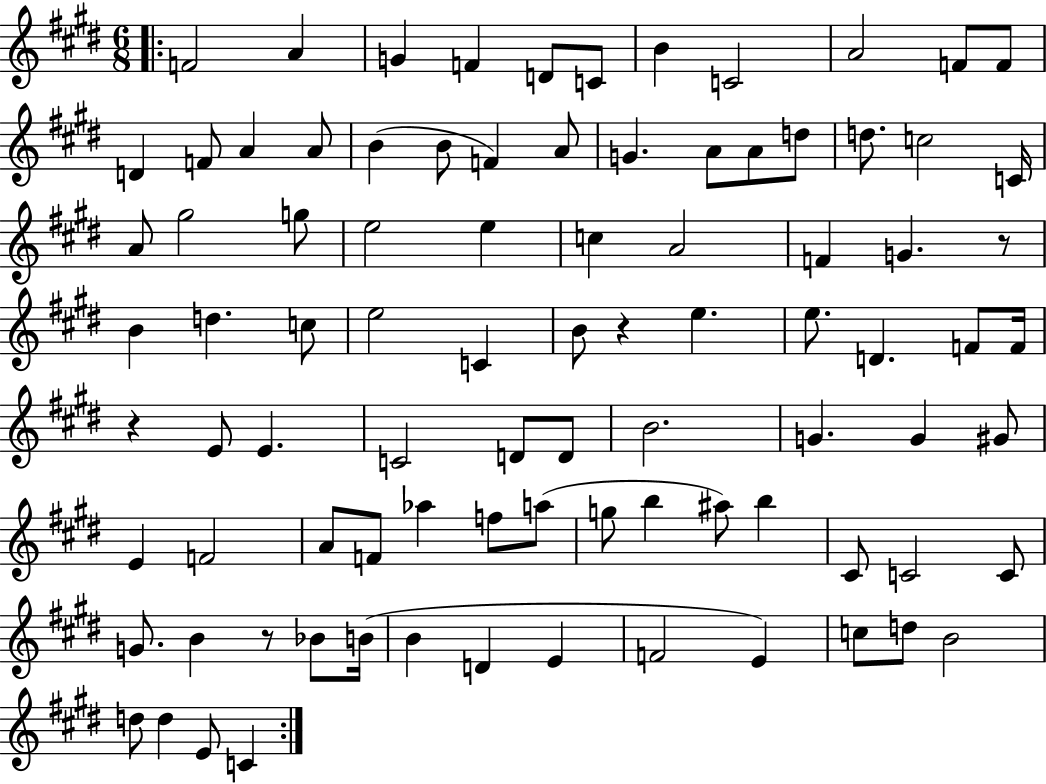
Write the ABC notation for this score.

X:1
T:
M:6/8
L:1/8
K:E
|: =F4 A2 | =G2 =F2 =D =C | B2 =C4 | A4 =F =F |
=D2 =F A2 A | (B2 B =F2) A | =G3 A A =d | =d3/2 =c4 =C/2 |
A g4 =g | e4 e2 | =c2 A4 | =F2 =G3 z |
B2 =d3 =c | e4 =C2 | B z2 e3 | e3/2 =D3 =F =F/2 |
z2 E E3 | =C4 =D =D | B6 | =G3 =G2 ^G |
E2 =F4 | A =F _a2 =f (=a | =g b2 ^a) b2 | C =C4 =C |
=G3/2 B2 z _B (=B/2 | B2 =D2 E2 | =F4 E2) | =c =d B4 |
=d =d2 E =C2 :|